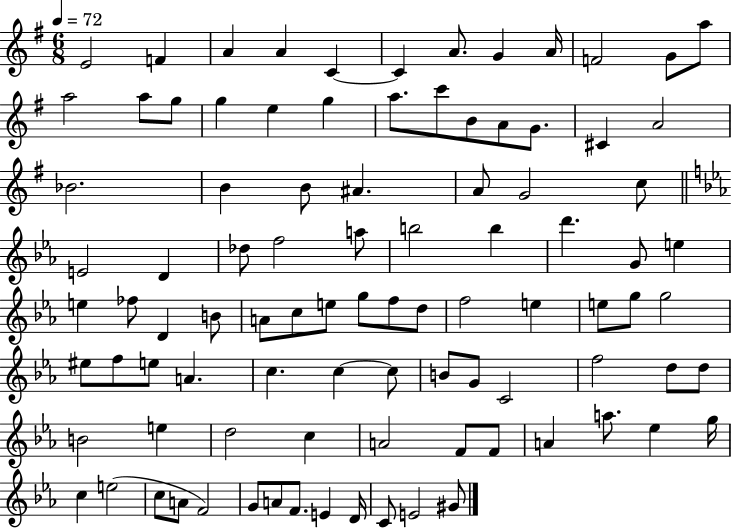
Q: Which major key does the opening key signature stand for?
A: G major